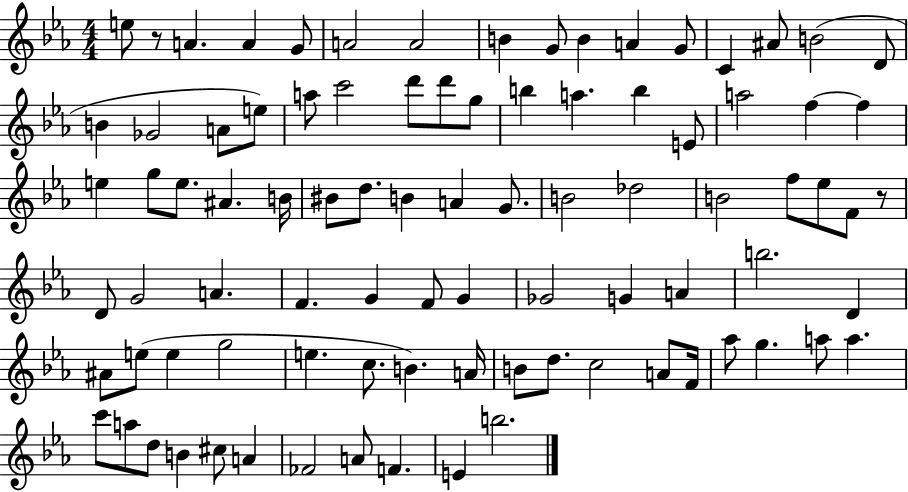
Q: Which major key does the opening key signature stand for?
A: Eb major